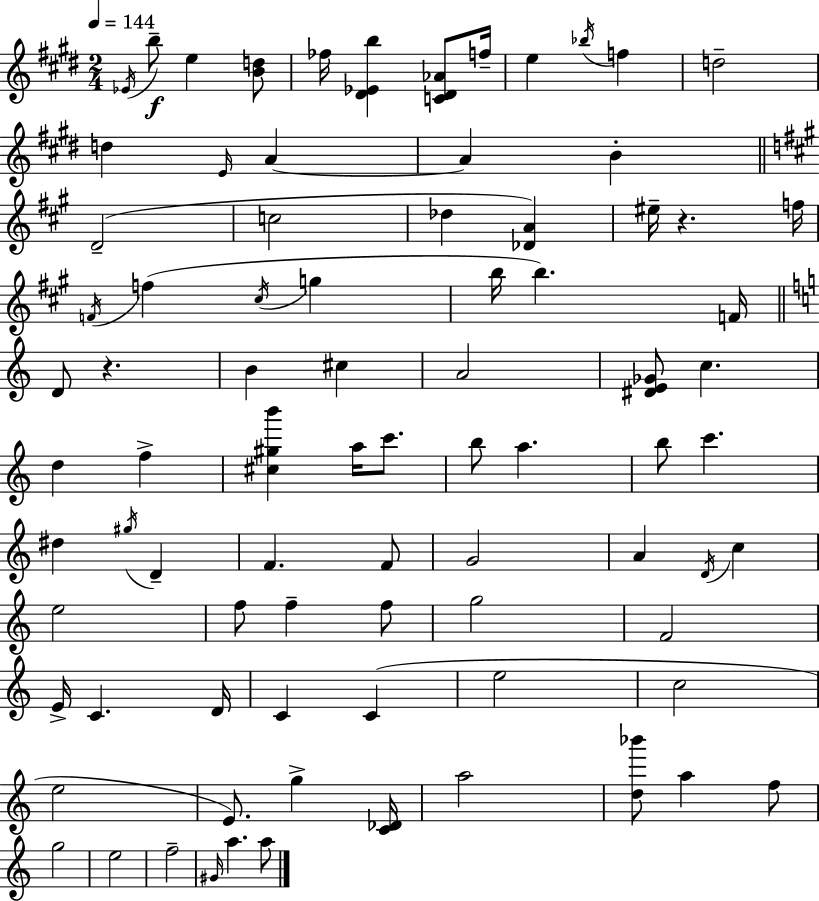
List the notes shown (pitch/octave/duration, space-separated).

{Eb4/s} B5/e E5/q [B4,D5]/e Fb5/s [D#4,Eb4,B5]/q [C4,D#4,Ab4]/e F5/s E5/q {Bb5/s} F5/q D5/h D5/q {E4/s} A4/q A4/q B4/q D4/h C5/h Db5/q [Db4,A4]/q E#5/s R/q. F5/s {F4/s} F5/q {C#5/s} G5/q B5/s B5/q. F4/s D4/e R/q. B4/q C#5/q A4/h [D#4,E4,Gb4]/e C5/q. D5/q F5/q [C#5,G#5,B6]/q A5/s C6/e. B5/e A5/q. B5/e C6/q. D#5/q {G#5/s} D4/q F4/q. F4/e G4/h A4/q {D4/s} C5/q E5/h F5/e F5/q F5/e G5/h F4/h E4/s C4/q. D4/s C4/q C4/q E5/h C5/h E5/h E4/e. G5/q [C4,Db4]/s A5/h [D5,Bb6]/e A5/q F5/e G5/h E5/h F5/h {G#4/s} A5/q. A5/e